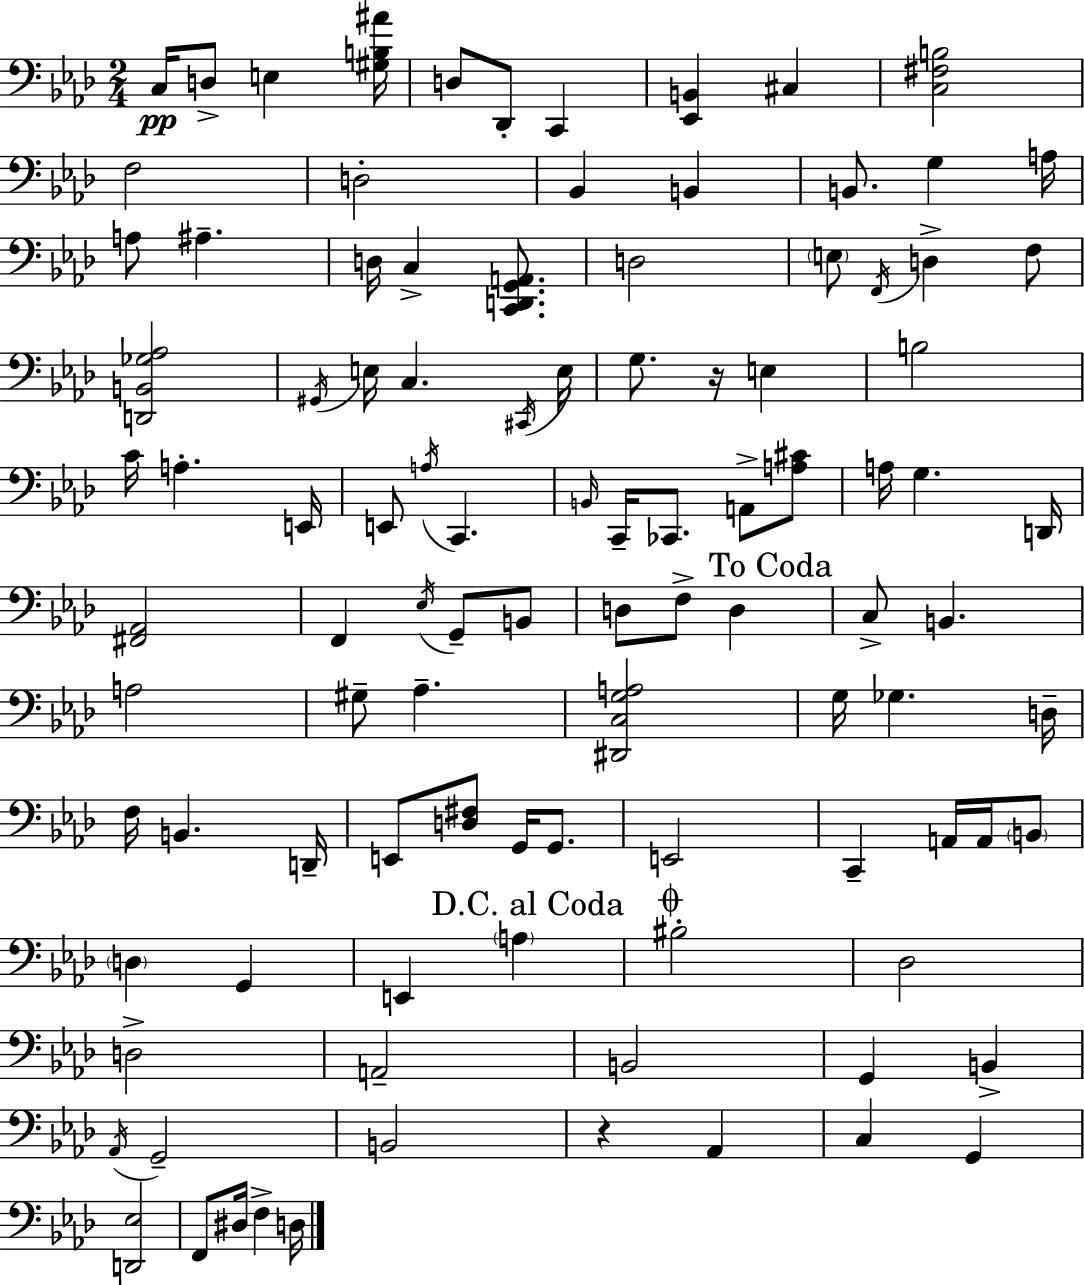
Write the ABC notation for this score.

X:1
T:
M:2/4
L:1/8
K:Fm clef=bass
!pp!C,/2 !accent!=D, =E,2 [^G,=B,^A]/2 | =D, ._D,, C,,2 | [E,,=B,,]2 ^C,2 | [C,^F,=B,]4 |
F,4 | .=D,4 | B,,2 =B,,2 | =B,,3/2 G,2 =A,/2 |
=A, !tenuto!^A,3 | =D,/2 !accent!C,2 [C,,=D,,G,,=A,,]3/2 | =D,4 | =E, {/F,,/2} !accent!=D,2 F, |
[=D,,=B,,_G,A,]4 | {/^G,,/2} =E,/2 C,3 {/^C,,/2} =E,/2 | G,3/2 z/2 =E,2 | =B,4 |
C/2 .=A,3 =E,,/2 | =E,, {/=A,/2} C,,3 | {=B,,/2} !tenuto!C,,/2 _C,,3/2 !accent!=A,, [=A,^C] | =A,/2 G,3 =D,,/2 |
[^F,,A,,]4 | F,,2 {/E,/2} !tenuto!G,, =B,, | =D, !accent!F, =D,2 "^To Coda"| !accent!C, =B,,3 |
=A,4 | !tenuto!^G, !tenuto!A,3 | [^D,,C,G,=A,]4 | G,/2 _G,3 !tenuto!=D,/2 |
F,/2 =B,,3 !tenuto!=D,,/2 | =E,, [=D,^F,] G,,/2 G,,3/2 | =E,,4 | !tenuto!C,,2 =A,,/2 =A,,/2 =B,, |
=D,2 G,,2 | =E,,2 =A,2 "^D.C. al Coda"| !coda!.^B,4 | D,4 |
!accent!=D,4 | !tenuto!=A,,4 | =B,,4 | G,,2 !accent!=B,,2 |
{/A,,/2} !tenuto!G,,4 | =B,,4 | z2 A,,2 | C,2 G,,2 |
[=D,,E,]4 | F,, ^D,/2 !accent!F,2 =D,/2 |]